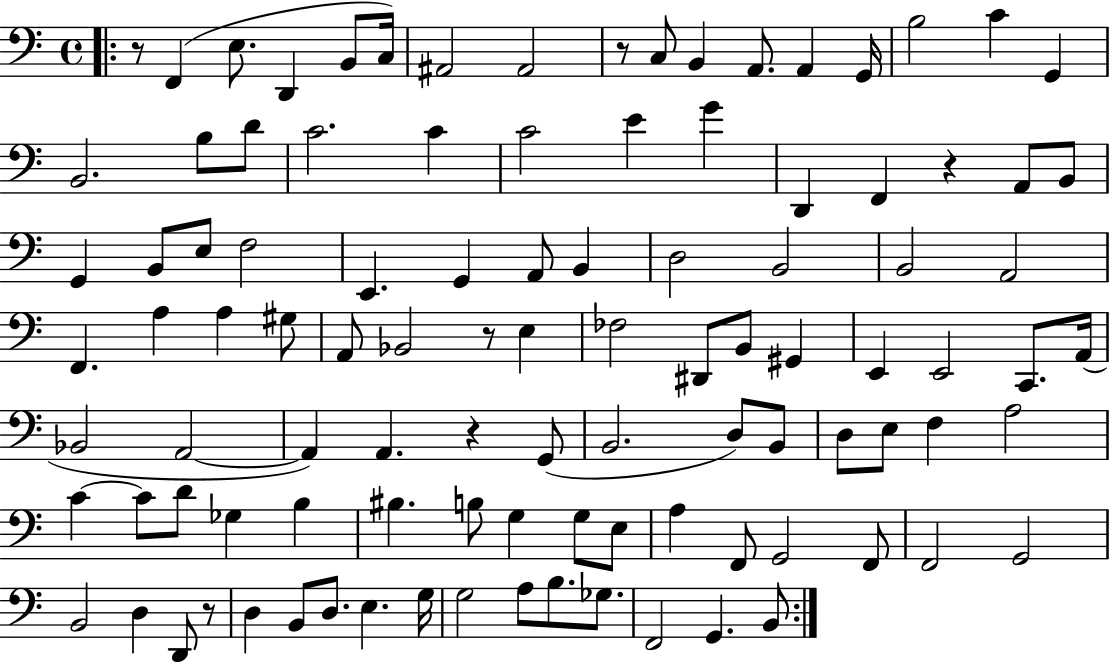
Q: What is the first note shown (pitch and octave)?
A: F2